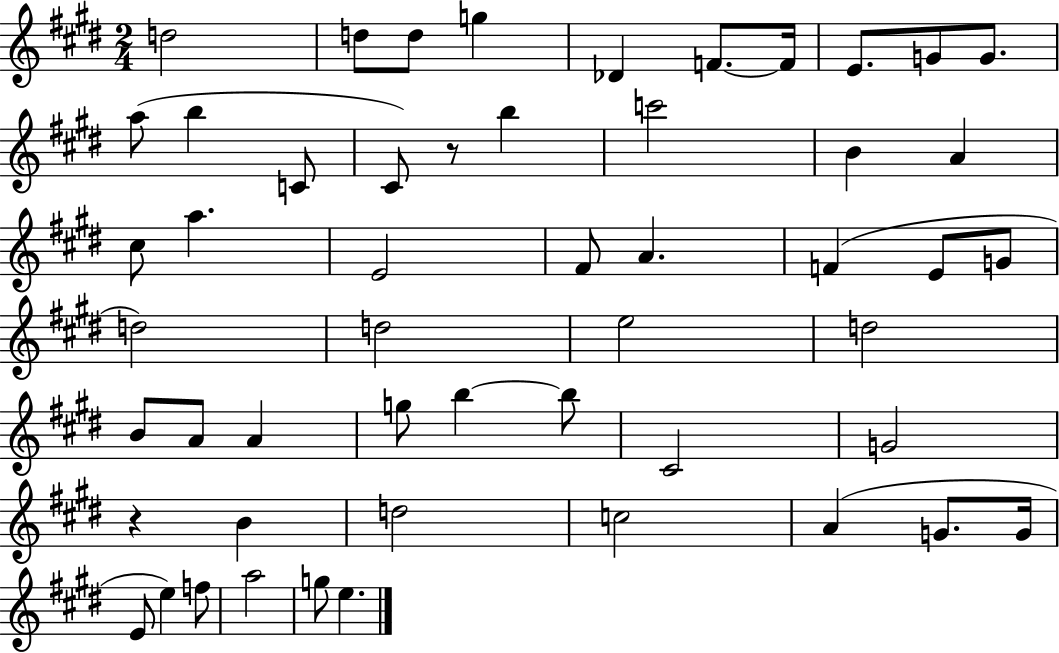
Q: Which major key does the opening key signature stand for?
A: E major